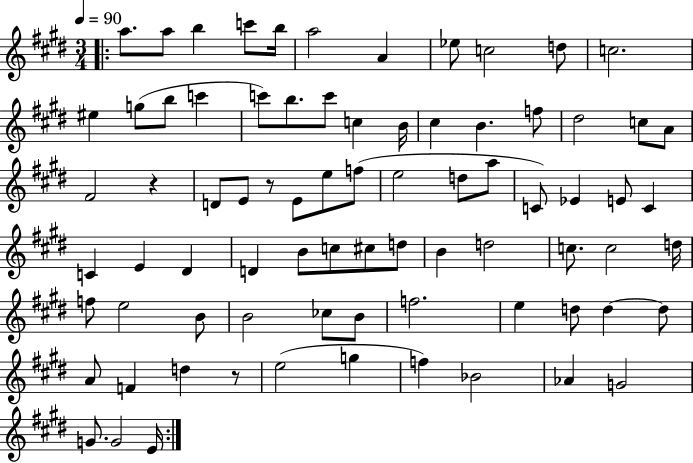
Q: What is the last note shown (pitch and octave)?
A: E4